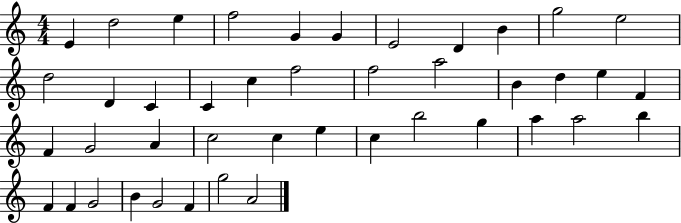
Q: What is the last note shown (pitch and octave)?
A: A4